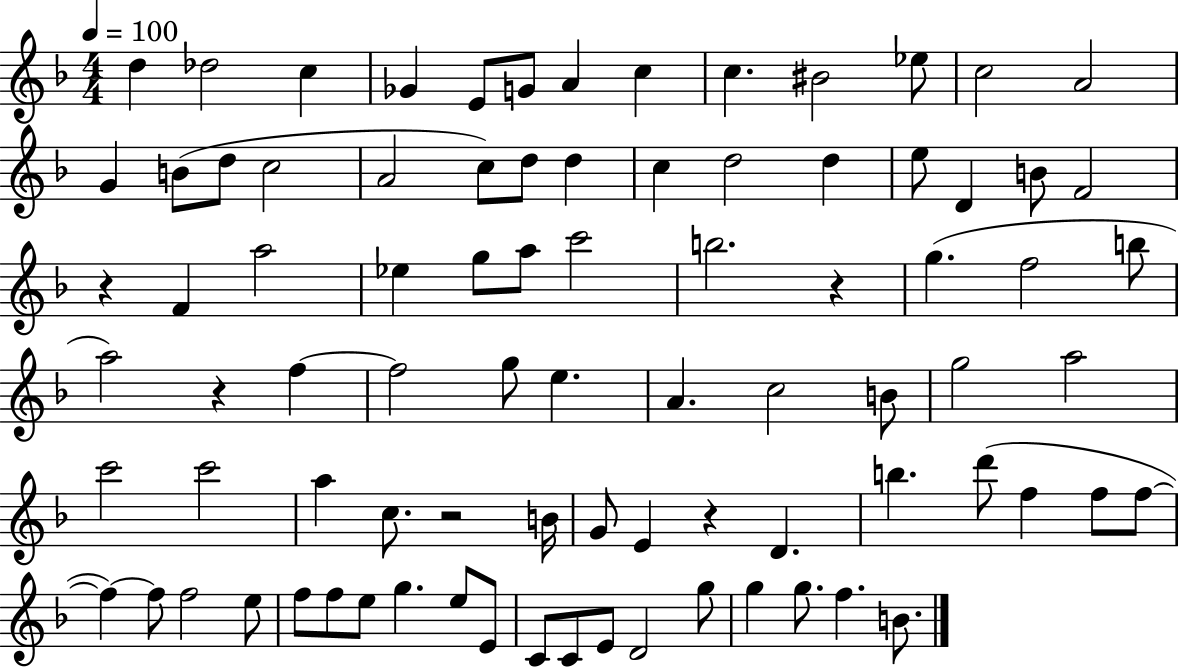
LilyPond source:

{
  \clef treble
  \numericTimeSignature
  \time 4/4
  \key f \major
  \tempo 4 = 100
  d''4 des''2 c''4 | ges'4 e'8 g'8 a'4 c''4 | c''4. bis'2 ees''8 | c''2 a'2 | \break g'4 b'8( d''8 c''2 | a'2 c''8) d''8 d''4 | c''4 d''2 d''4 | e''8 d'4 b'8 f'2 | \break r4 f'4 a''2 | ees''4 g''8 a''8 c'''2 | b''2. r4 | g''4.( f''2 b''8 | \break a''2) r4 f''4~ | f''2 g''8 e''4. | a'4. c''2 b'8 | g''2 a''2 | \break c'''2 c'''2 | a''4 c''8. r2 b'16 | g'8 e'4 r4 d'4. | b''4. d'''8( f''4 f''8 f''8~ | \break f''4~) f''8 f''2 e''8 | f''8 f''8 e''8 g''4. e''8 e'8 | c'8 c'8 e'8 d'2 g''8 | g''4 g''8. f''4. b'8. | \break \bar "|."
}